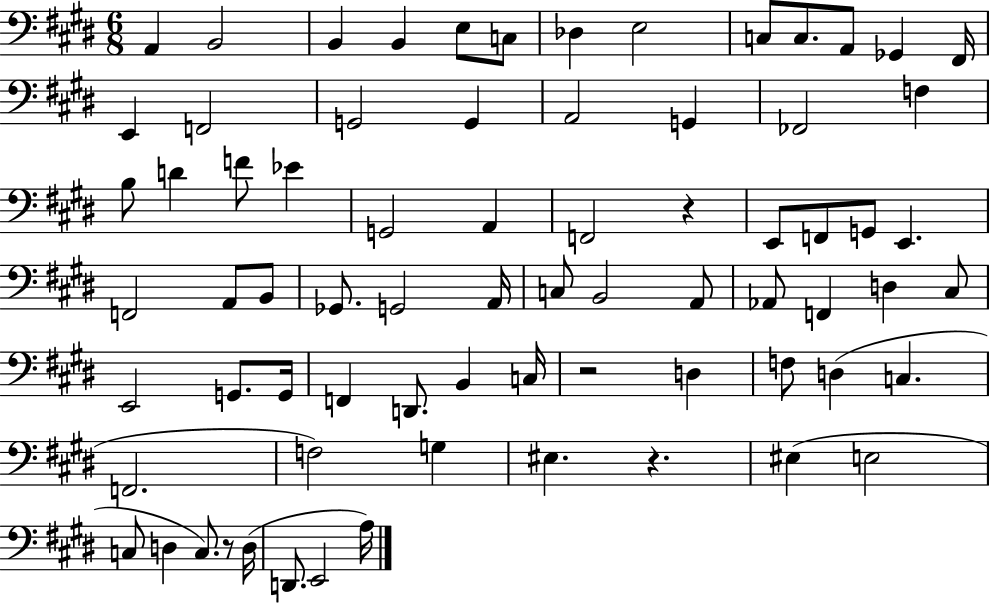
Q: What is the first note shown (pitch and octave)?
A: A2